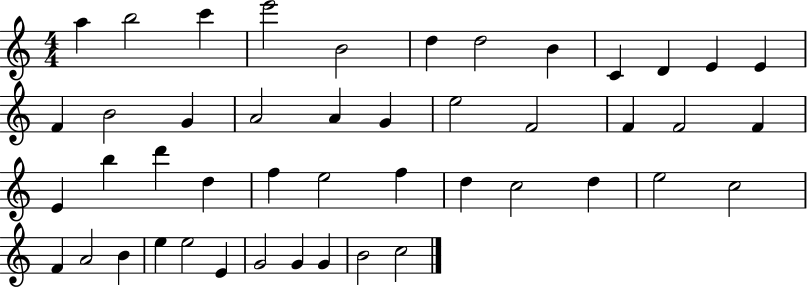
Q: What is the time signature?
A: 4/4